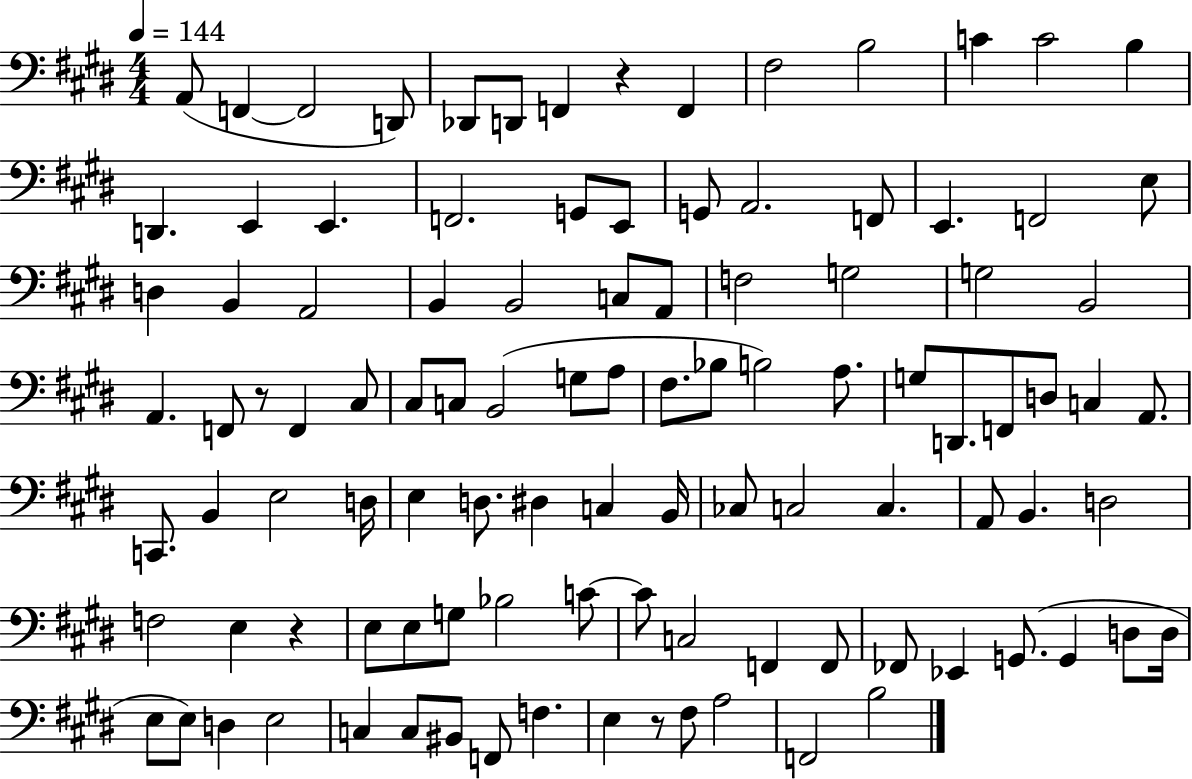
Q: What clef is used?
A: bass